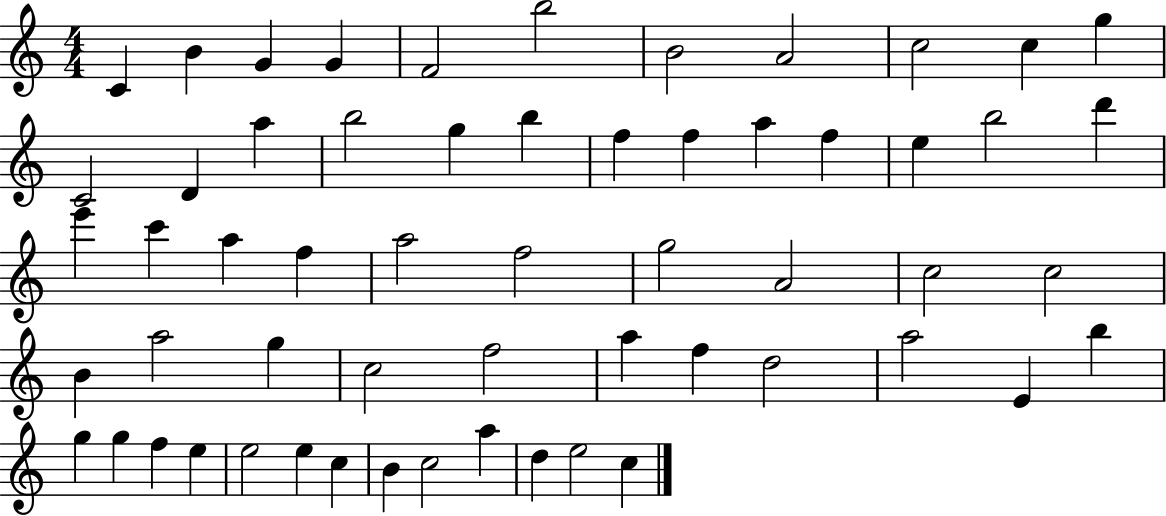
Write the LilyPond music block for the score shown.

{
  \clef treble
  \numericTimeSignature
  \time 4/4
  \key c \major
  c'4 b'4 g'4 g'4 | f'2 b''2 | b'2 a'2 | c''2 c''4 g''4 | \break c'2 d'4 a''4 | b''2 g''4 b''4 | f''4 f''4 a''4 f''4 | e''4 b''2 d'''4 | \break e'''4 c'''4 a''4 f''4 | a''2 f''2 | g''2 a'2 | c''2 c''2 | \break b'4 a''2 g''4 | c''2 f''2 | a''4 f''4 d''2 | a''2 e'4 b''4 | \break g''4 g''4 f''4 e''4 | e''2 e''4 c''4 | b'4 c''2 a''4 | d''4 e''2 c''4 | \break \bar "|."
}